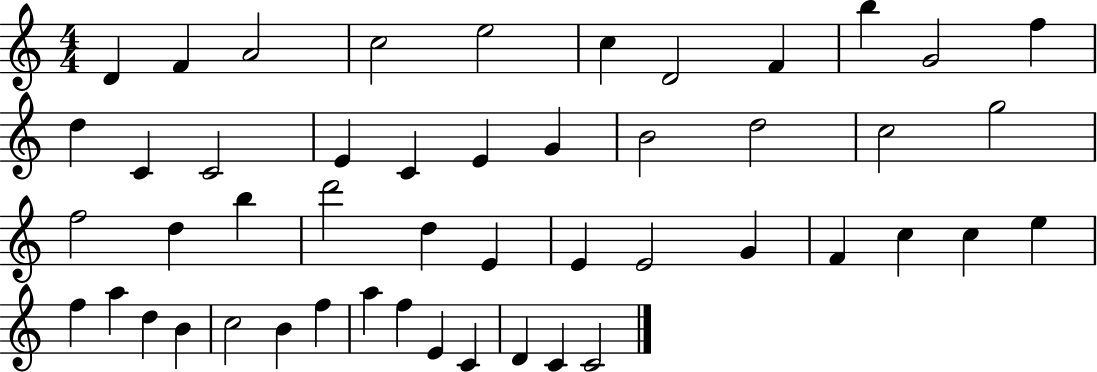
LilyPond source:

{
  \clef treble
  \numericTimeSignature
  \time 4/4
  \key c \major
  d'4 f'4 a'2 | c''2 e''2 | c''4 d'2 f'4 | b''4 g'2 f''4 | \break d''4 c'4 c'2 | e'4 c'4 e'4 g'4 | b'2 d''2 | c''2 g''2 | \break f''2 d''4 b''4 | d'''2 d''4 e'4 | e'4 e'2 g'4 | f'4 c''4 c''4 e''4 | \break f''4 a''4 d''4 b'4 | c''2 b'4 f''4 | a''4 f''4 e'4 c'4 | d'4 c'4 c'2 | \break \bar "|."
}